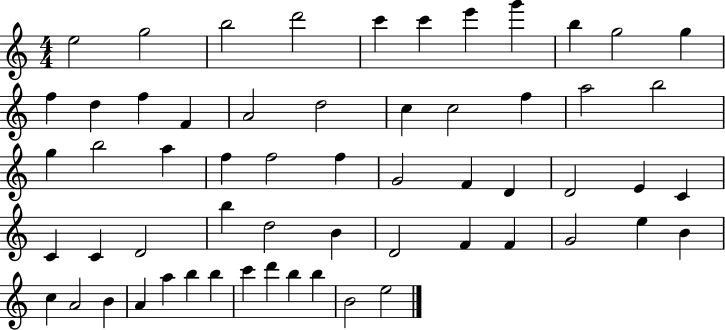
{
  \clef treble
  \numericTimeSignature
  \time 4/4
  \key c \major
  e''2 g''2 | b''2 d'''2 | c'''4 c'''4 e'''4 g'''4 | b''4 g''2 g''4 | \break f''4 d''4 f''4 f'4 | a'2 d''2 | c''4 c''2 f''4 | a''2 b''2 | \break g''4 b''2 a''4 | f''4 f''2 f''4 | g'2 f'4 d'4 | d'2 e'4 c'4 | \break c'4 c'4 d'2 | b''4 d''2 b'4 | d'2 f'4 f'4 | g'2 e''4 b'4 | \break c''4 a'2 b'4 | a'4 a''4 b''4 b''4 | c'''4 d'''4 b''4 b''4 | b'2 e''2 | \break \bar "|."
}